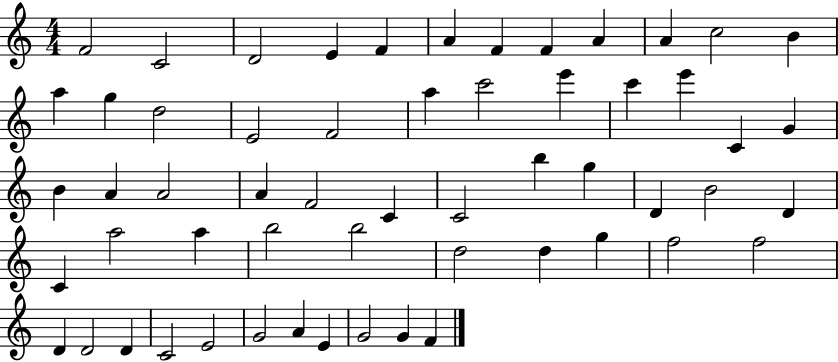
F4/h C4/h D4/h E4/q F4/q A4/q F4/q F4/q A4/q A4/q C5/h B4/q A5/q G5/q D5/h E4/h F4/h A5/q C6/h E6/q C6/q E6/q C4/q G4/q B4/q A4/q A4/h A4/q F4/h C4/q C4/h B5/q G5/q D4/q B4/h D4/q C4/q A5/h A5/q B5/h B5/h D5/h D5/q G5/q F5/h F5/h D4/q D4/h D4/q C4/h E4/h G4/h A4/q E4/q G4/h G4/q F4/q